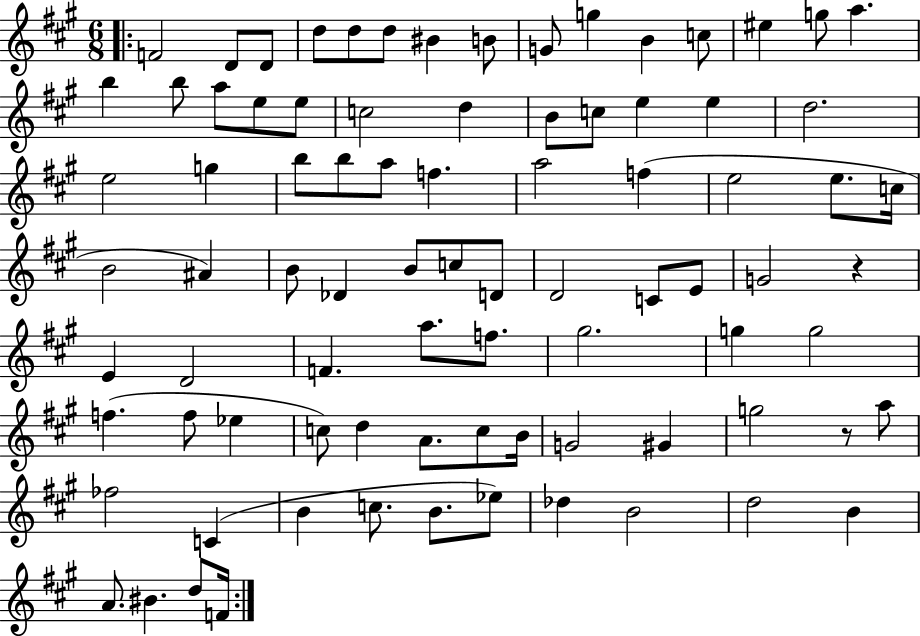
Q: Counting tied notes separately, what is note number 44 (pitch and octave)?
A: C5